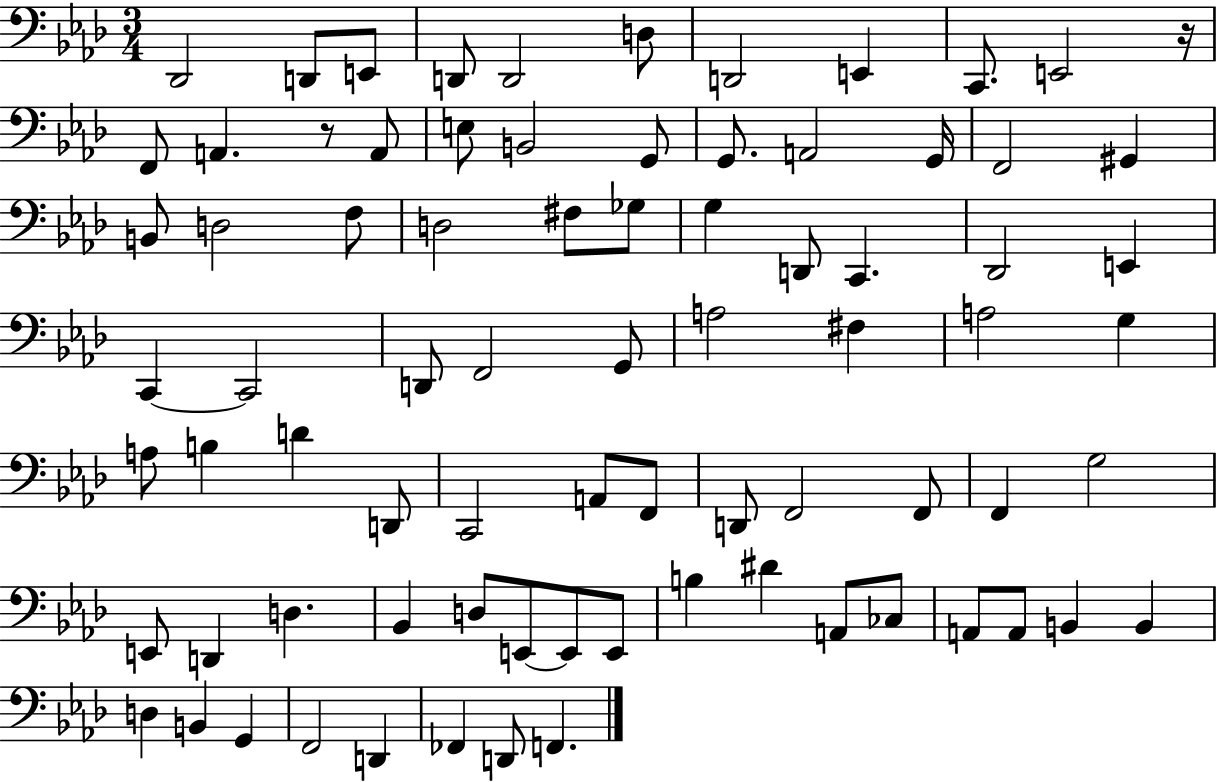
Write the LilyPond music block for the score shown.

{
  \clef bass
  \numericTimeSignature
  \time 3/4
  \key aes \major
  des,2 d,8 e,8 | d,8 d,2 d8 | d,2 e,4 | c,8. e,2 r16 | \break f,8 a,4. r8 a,8 | e8 b,2 g,8 | g,8. a,2 g,16 | f,2 gis,4 | \break b,8 d2 f8 | d2 fis8 ges8 | g4 d,8 c,4. | des,2 e,4 | \break c,4~ c,2 | d,8 f,2 g,8 | a2 fis4 | a2 g4 | \break a8 b4 d'4 d,8 | c,2 a,8 f,8 | d,8 f,2 f,8 | f,4 g2 | \break e,8 d,4 d4. | bes,4 d8 e,8~ e,8 e,8 | b4 dis'4 a,8 ces8 | a,8 a,8 b,4 b,4 | \break d4 b,4 g,4 | f,2 d,4 | fes,4 d,8 f,4. | \bar "|."
}